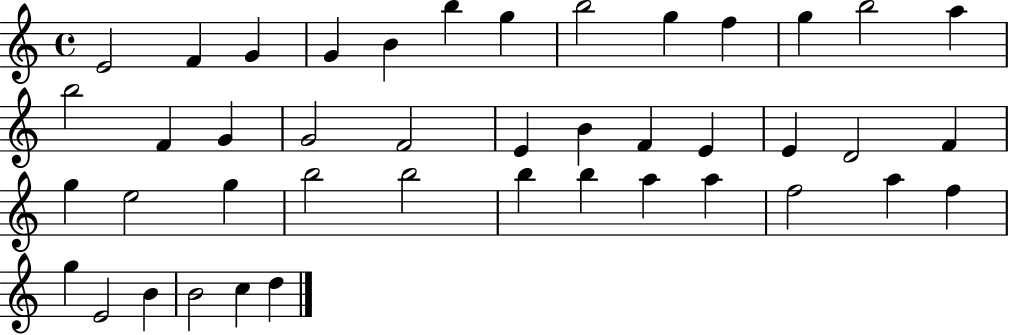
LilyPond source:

{
  \clef treble
  \time 4/4
  \defaultTimeSignature
  \key c \major
  e'2 f'4 g'4 | g'4 b'4 b''4 g''4 | b''2 g''4 f''4 | g''4 b''2 a''4 | \break b''2 f'4 g'4 | g'2 f'2 | e'4 b'4 f'4 e'4 | e'4 d'2 f'4 | \break g''4 e''2 g''4 | b''2 b''2 | b''4 b''4 a''4 a''4 | f''2 a''4 f''4 | \break g''4 e'2 b'4 | b'2 c''4 d''4 | \bar "|."
}